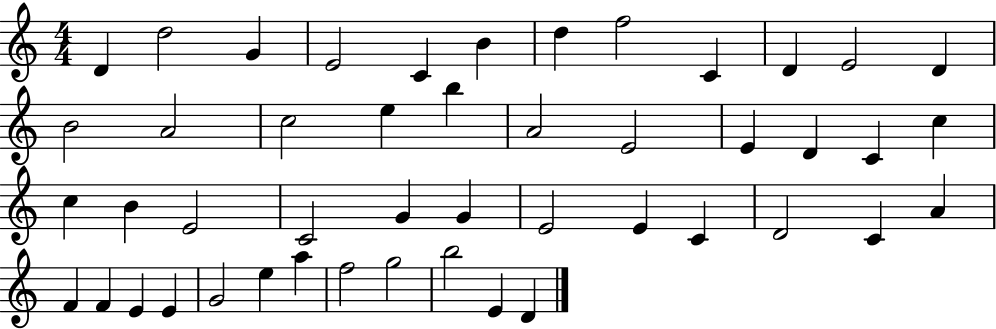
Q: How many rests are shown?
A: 0